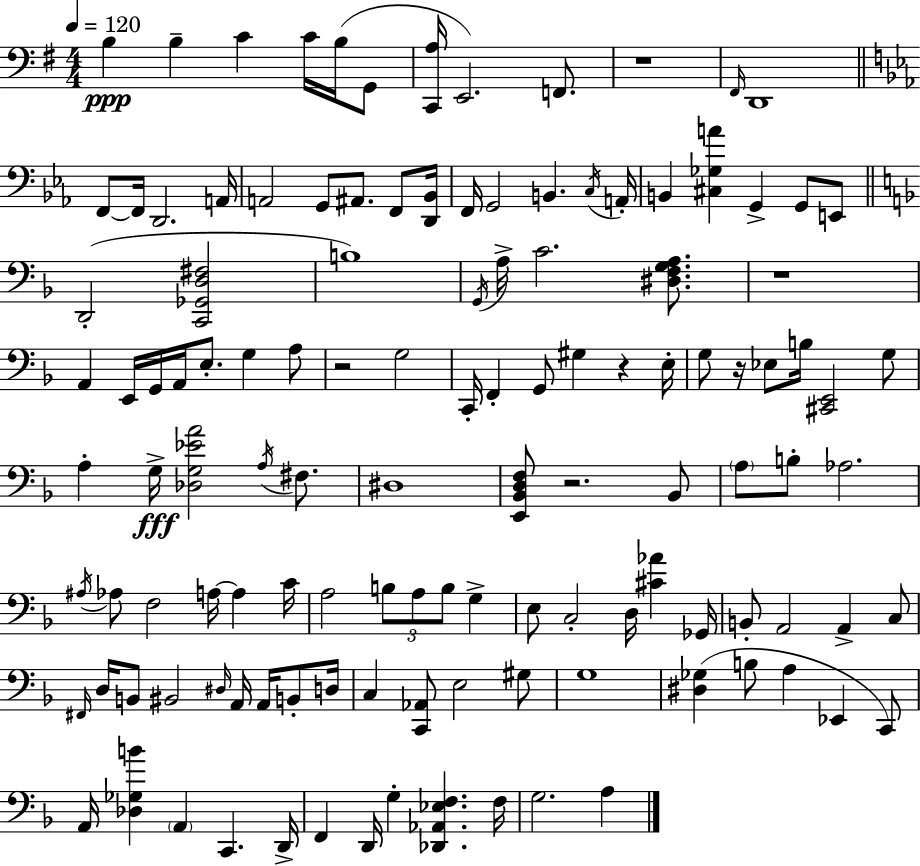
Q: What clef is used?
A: bass